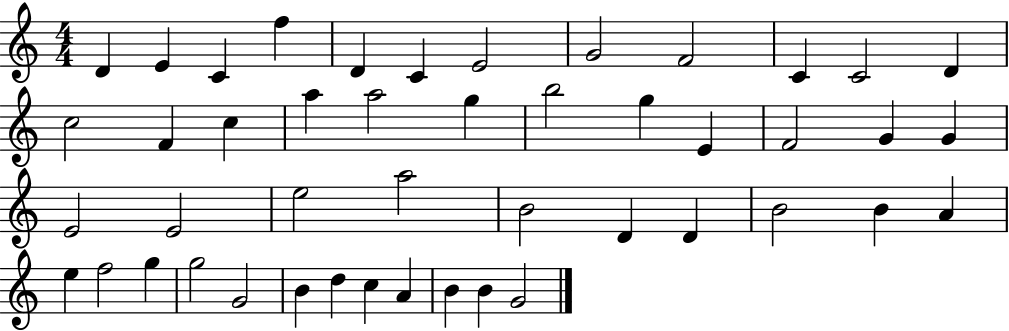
X:1
T:
M:4/4
L:1/8
K:C
D2 E2 C2 f2 | D2 C2 E4 | G4 F4 | C2 C4 D2 |
c4 F2 c2 | a2 a4 g2 | b4 g2 E2 | F4 G2 G2 |
E4 E4 | e4 a4 | B4 D2 D2 | B4 B2 A2 |
e2 f4 g2 | g4 G4 | B2 d2 c2 A2 | B2 B2 G4 |]